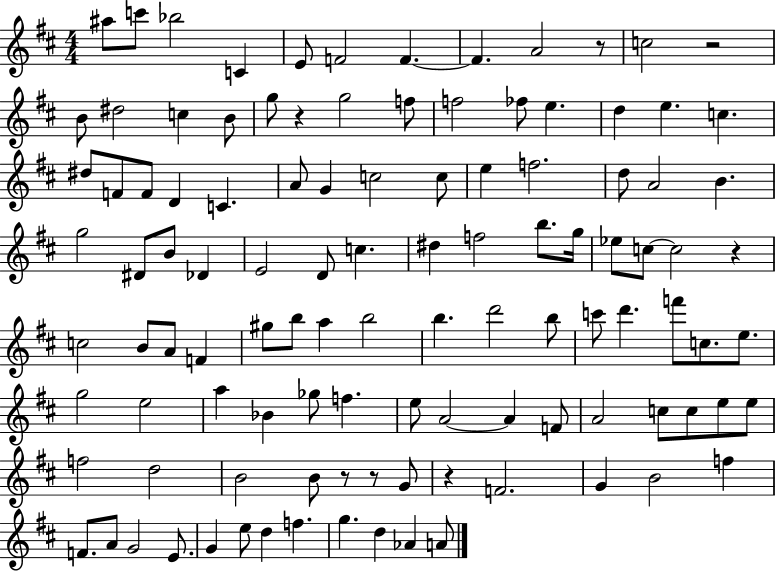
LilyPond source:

{
  \clef treble
  \numericTimeSignature
  \time 4/4
  \key d \major
  ais''8 c'''8 bes''2 c'4 | e'8 f'2 f'4.~ | f'4. a'2 r8 | c''2 r2 | \break b'8 dis''2 c''4 b'8 | g''8 r4 g''2 f''8 | f''2 fes''8 e''4. | d''4 e''4. c''4. | \break dis''8 f'8 f'8 d'4 c'4. | a'8 g'4 c''2 c''8 | e''4 f''2. | d''8 a'2 b'4. | \break g''2 dis'8 b'8 des'4 | e'2 d'8 c''4. | dis''4 f''2 b''8. g''16 | ees''8 c''8~ c''2 r4 | \break c''2 b'8 a'8 f'4 | gis''8 b''8 a''4 b''2 | b''4. d'''2 b''8 | c'''8 d'''4. f'''8 c''8. e''8. | \break g''2 e''2 | a''4 bes'4 ges''8 f''4. | e''8 a'2~ a'4 f'8 | a'2 c''8 c''8 e''8 e''8 | \break f''2 d''2 | b'2 b'8 r8 r8 g'8 | r4 f'2. | g'4 b'2 f''4 | \break f'8. a'8 g'2 e'8. | g'4 e''8 d''4 f''4. | g''4. d''4 aes'4 a'8 | \bar "|."
}